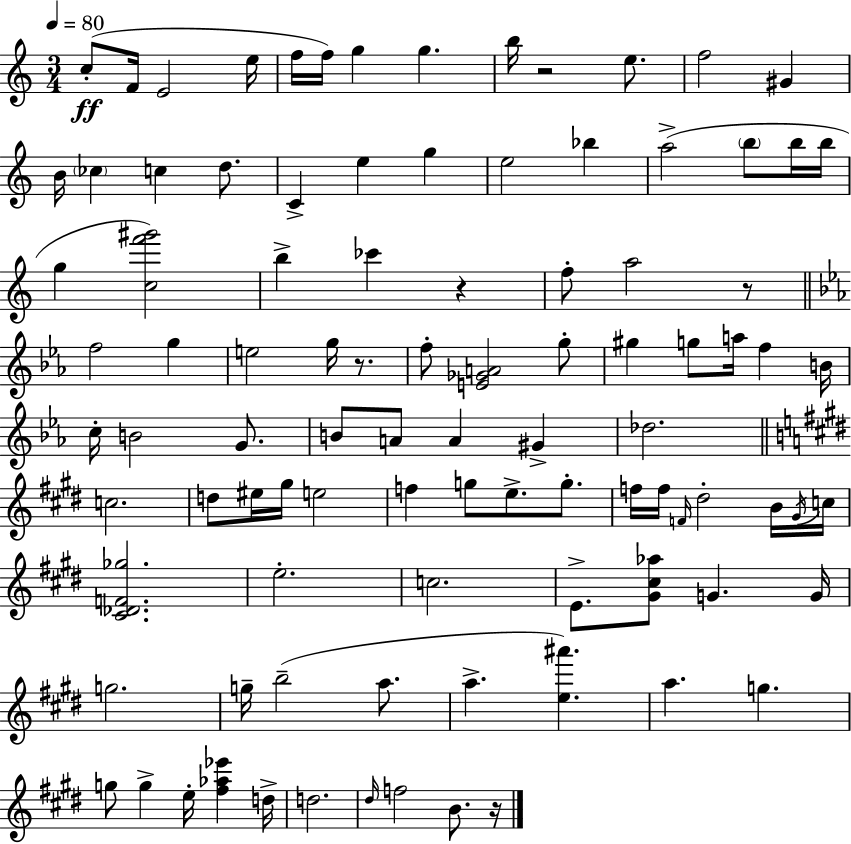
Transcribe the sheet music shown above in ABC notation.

X:1
T:
M:3/4
L:1/8
Q:1/4=80
K:Am
(!ff!.c F/2 E4 e/2 | f/2 f/2) g2 g3 | b/2 z4 e3/2 | f4 ^G2 |
B/2 _c2 =c2 d3/2 | !accent!C2 e2 g2 | e4 _b2 | (!accent!a4 b b/2 b/2 |
g2 [cf'^g']4) | !accent!b2 _c'2 z2 | .f a4 z ||
K:Eb
f4 g2 | =e4 g/2 z3/2 | .f [=E_G=A]4 .=g | ^g2 =g =a/2 f2 =B/2 |
.c/2 =B4 G3/2 | =B =A =A2 !accent!^G2 | _d6 ||
K:E
=c6 | =d ^e/2 g/2 =e4 | =f2 =g !accent!e3/2 .=g3/2 | =f/2 =f/2 {=F/2} .d4 B/2 {/G/2} =c/2 |
[C_D=F_g]6 | .e6 | =c6 | !accent!E3/2 [Gc_a] =G3 =G/2 |
=g6 | !tenuto!=g/2 (!tenuto!b4 a3/2 | !accent!a3 [e^a']3) | a3 =g3 |
=g !accent!=g2 .e/2 [f_a_e']2 !accent!=d/2 | =d6 | {d/2} =f4 B3/2 z/2 |]